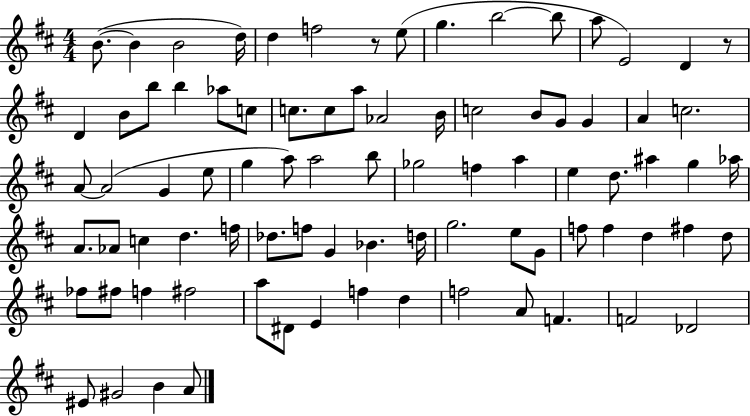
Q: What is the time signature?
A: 4/4